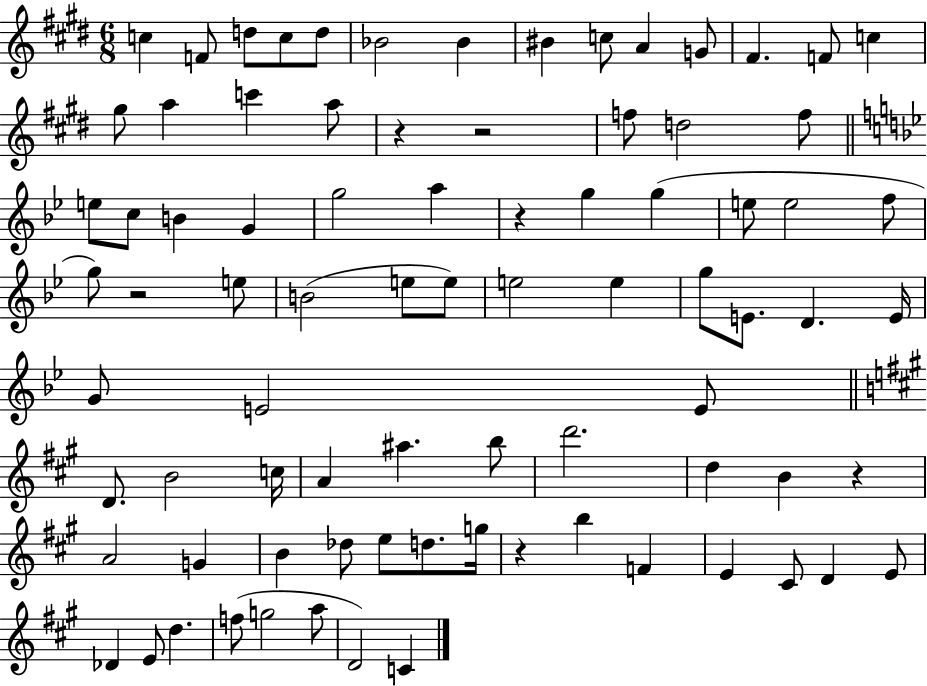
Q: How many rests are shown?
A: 6